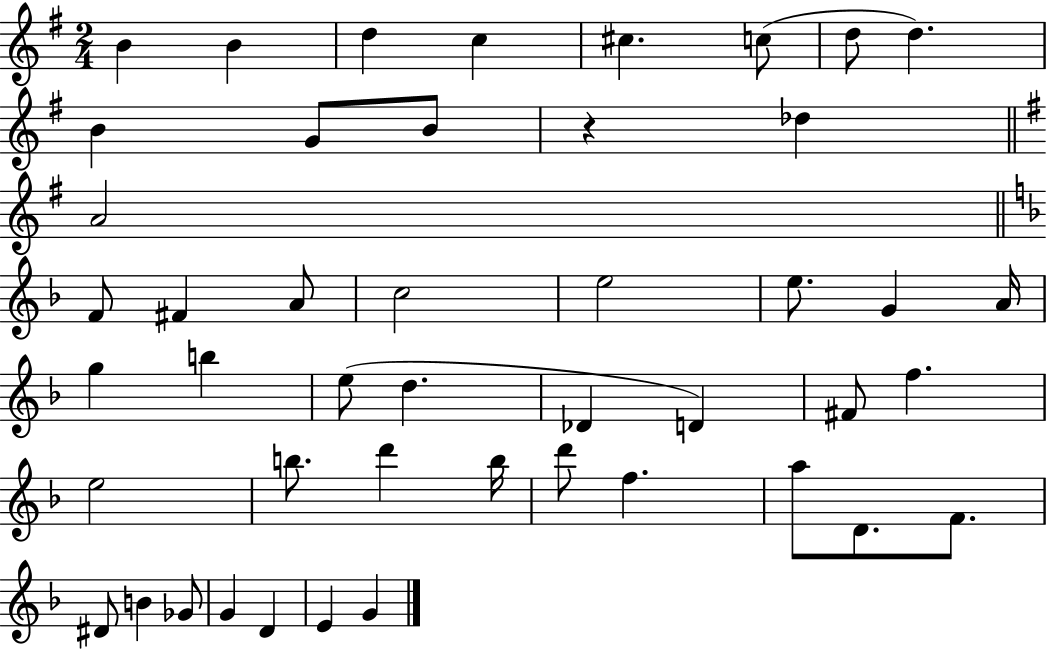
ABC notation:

X:1
T:
M:2/4
L:1/8
K:G
B2 B2 | d2 c2 | ^c3 (=c | d d3) |
B2 G B | z2 _d2 ||
K:G
A4 ||
K:F
F ^F2 A | c4 | e4 | e3/2 G2 A/2 |
g2 =b2 | (e d3 | _D2 =D2) | ^F =f3 |
e4 | =b3/2 d'2 =b/2 | d' f3 | a D3/2 F3/2 |
^D =B2 _G | G2 D2 | E2 G2 |]